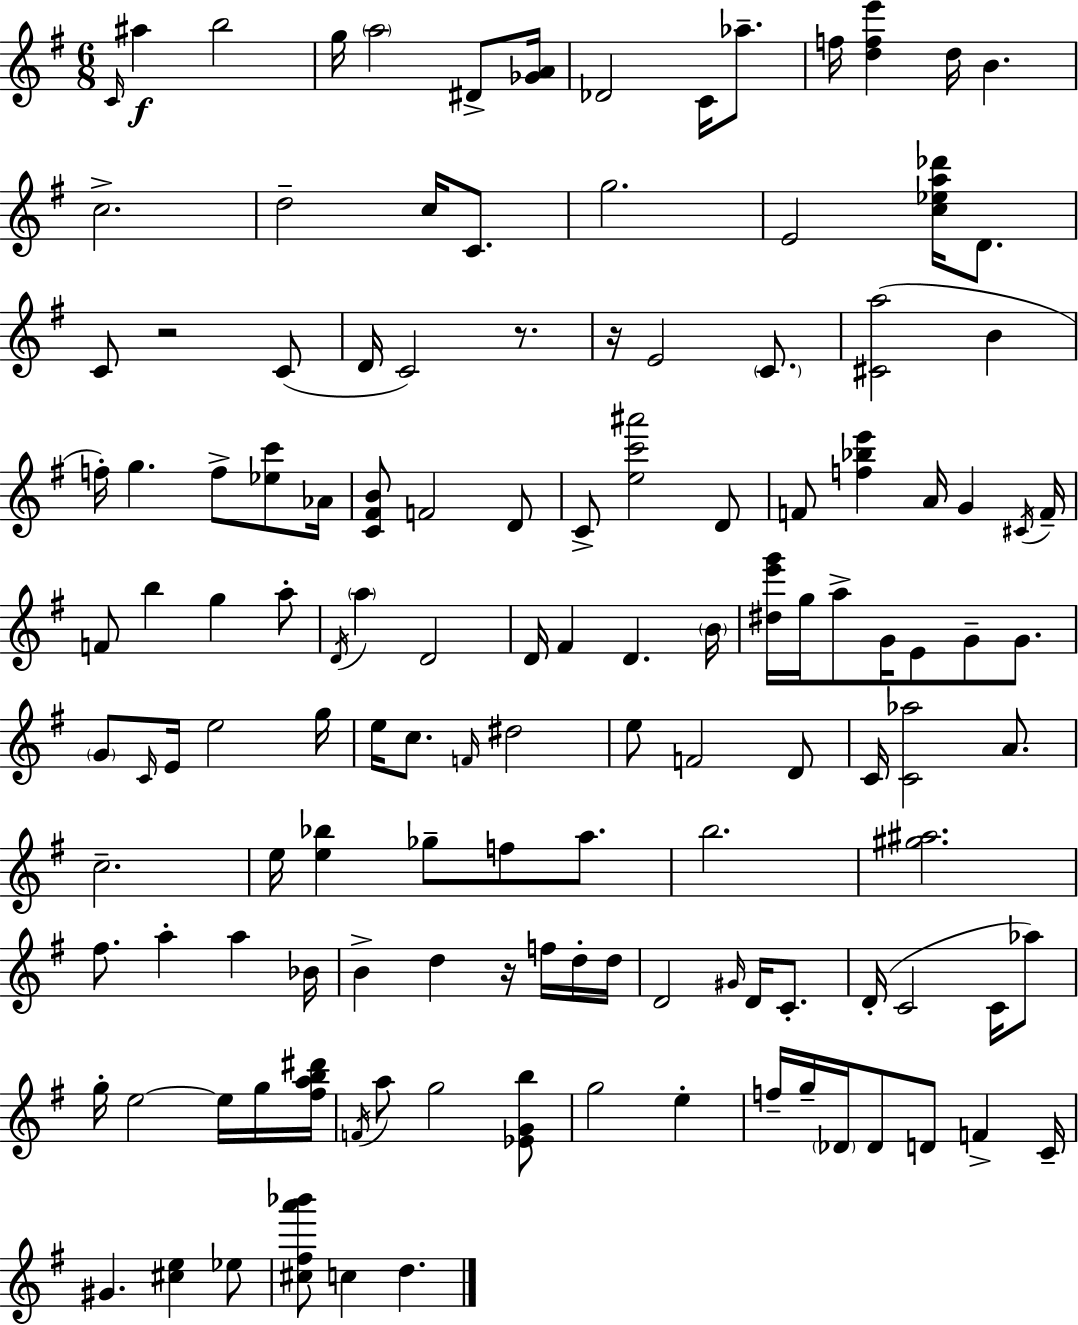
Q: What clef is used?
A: treble